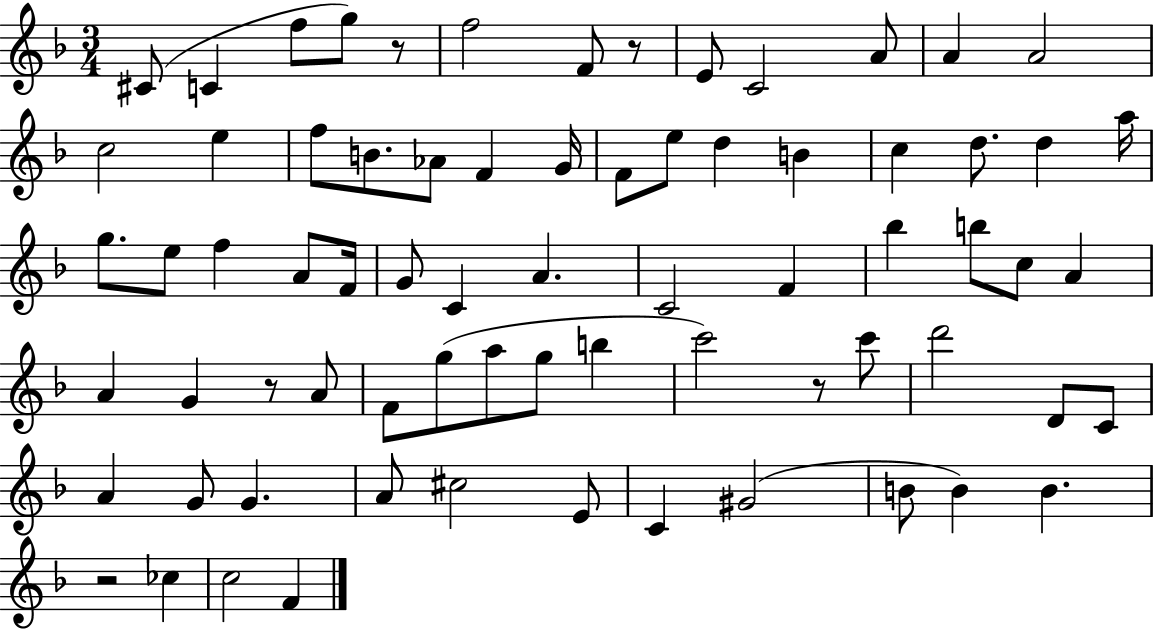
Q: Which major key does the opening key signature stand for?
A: F major